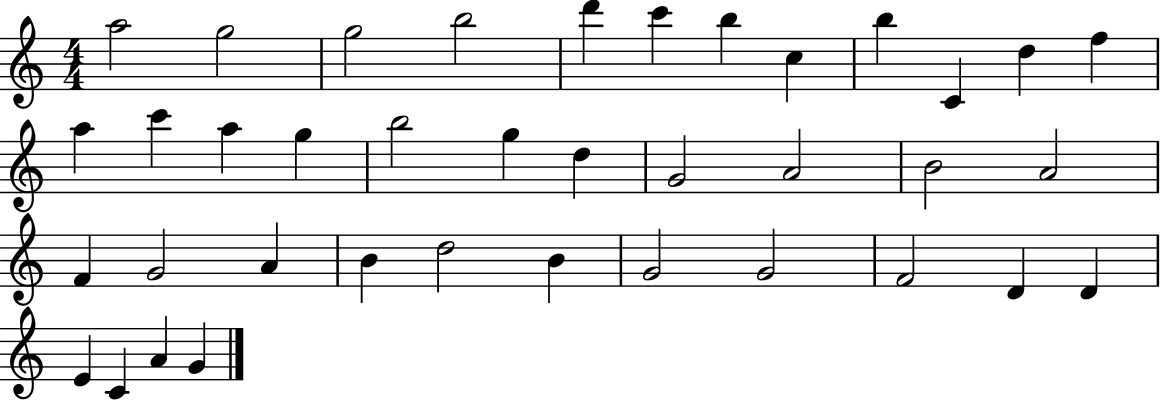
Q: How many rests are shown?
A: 0